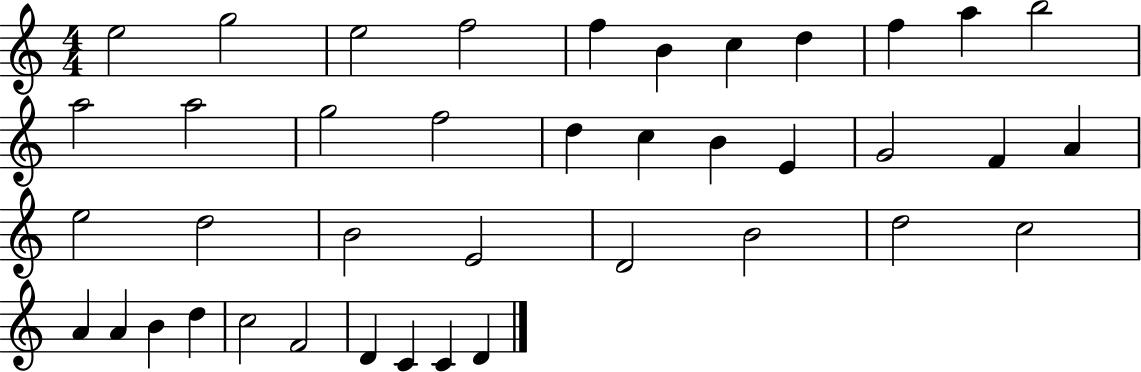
E5/h G5/h E5/h F5/h F5/q B4/q C5/q D5/q F5/q A5/q B5/h A5/h A5/h G5/h F5/h D5/q C5/q B4/q E4/q G4/h F4/q A4/q E5/h D5/h B4/h E4/h D4/h B4/h D5/h C5/h A4/q A4/q B4/q D5/q C5/h F4/h D4/q C4/q C4/q D4/q